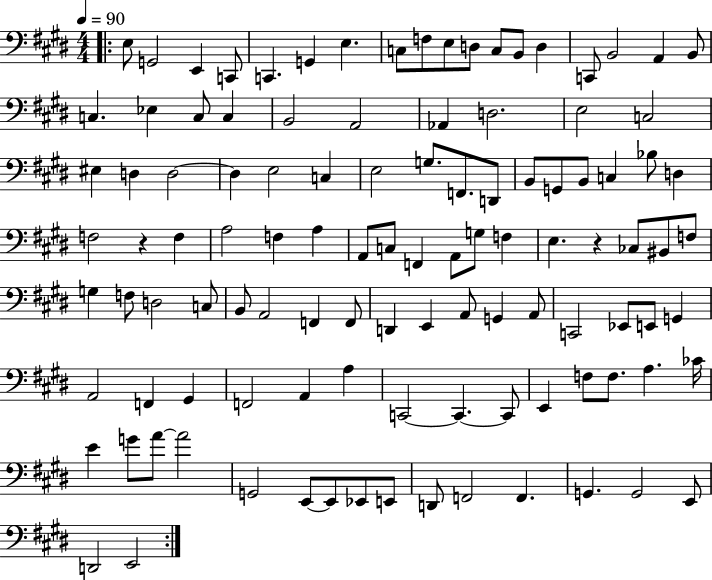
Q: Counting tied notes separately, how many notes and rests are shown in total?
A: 109